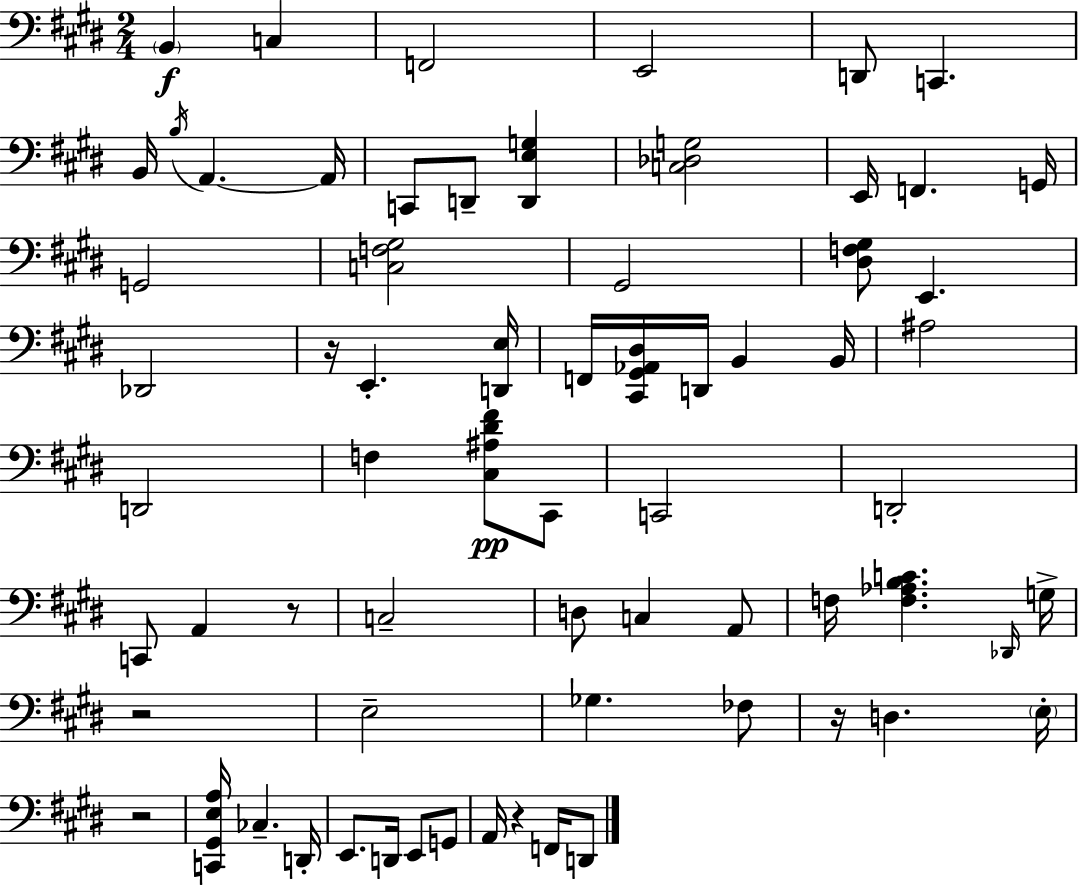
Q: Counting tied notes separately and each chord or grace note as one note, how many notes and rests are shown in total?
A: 68